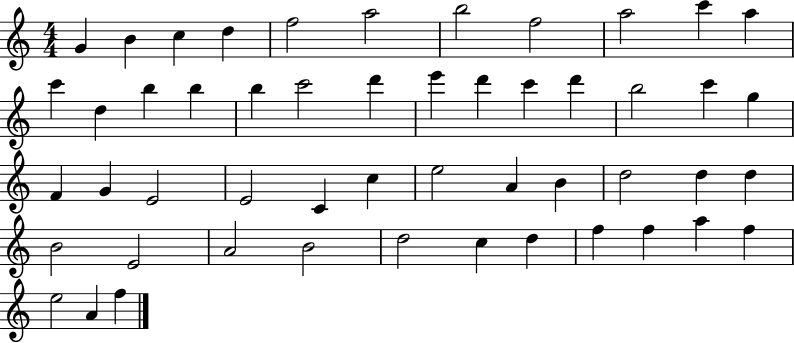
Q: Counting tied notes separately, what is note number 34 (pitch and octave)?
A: B4